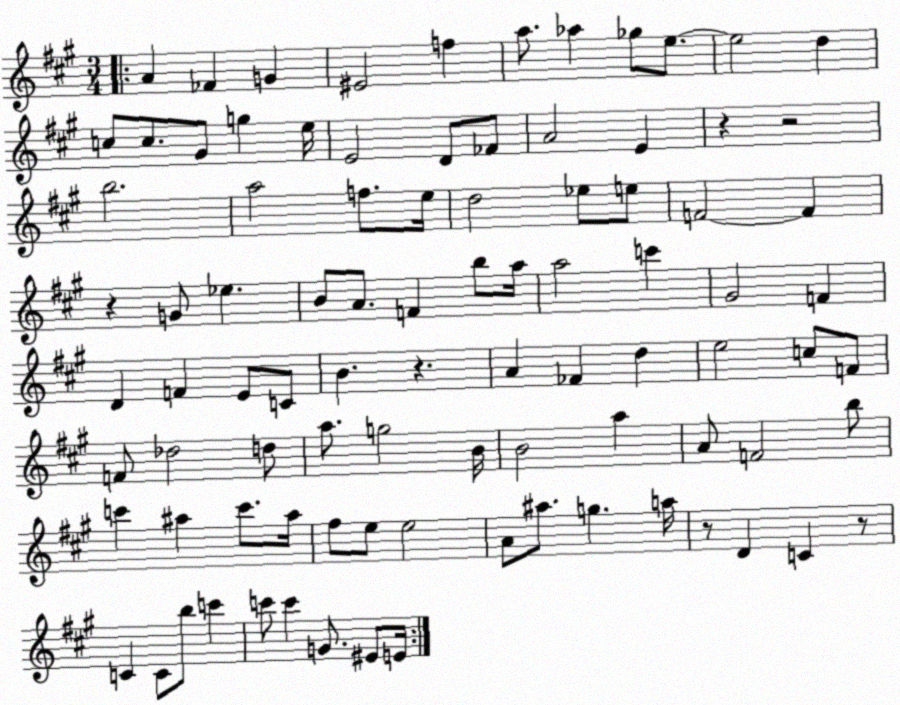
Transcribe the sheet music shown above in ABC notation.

X:1
T:
M:3/4
L:1/8
K:A
|: A2 _F2 =G2 | ^E4 =f2 | a3/2 _a2 _g e3/2- | e4 d2 |
=c =c3/2 G =g2 e/2 | E4 D _F | A4 E2 | z2 z4 |
b6 | a4 =f3/2 e/2 | d4 _e =e | =F4- =F2 |
z2 =G _e3 | B A3/2 =F2 b a/2 | a4 =c'2 | G4 =F2 |
D2 =F2 E =C | B3 z3 | A2 _F2 d2 | e4 =c =F |
=F _d4 =d | a3/2 =g4 B/2 | B4 a2 | A =F4 b |
=c'2 ^a2 =c'3/2 ^a/2 | f e e4 | A ^a3/2 =g3 =a/2 | z D2 =C2 z |
=C2 =C b =c'2 | =c' =c'2 =G3/2 ^E =E/2 :|